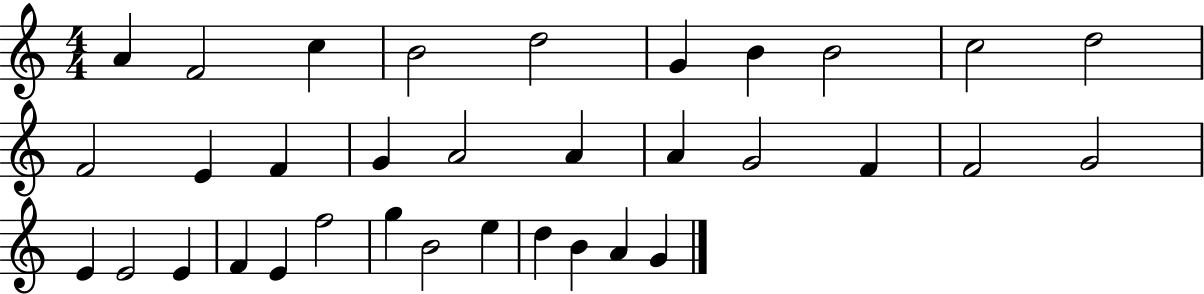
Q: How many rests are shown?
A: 0